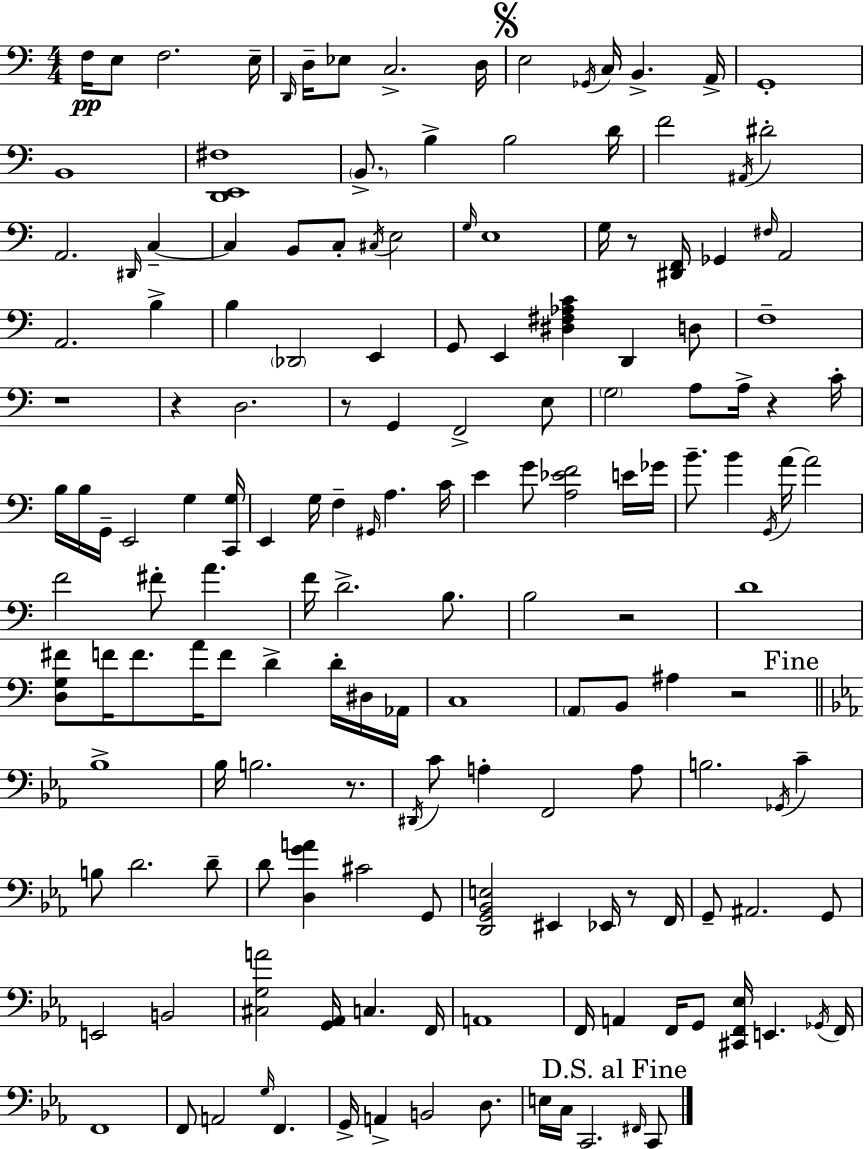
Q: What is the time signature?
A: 4/4